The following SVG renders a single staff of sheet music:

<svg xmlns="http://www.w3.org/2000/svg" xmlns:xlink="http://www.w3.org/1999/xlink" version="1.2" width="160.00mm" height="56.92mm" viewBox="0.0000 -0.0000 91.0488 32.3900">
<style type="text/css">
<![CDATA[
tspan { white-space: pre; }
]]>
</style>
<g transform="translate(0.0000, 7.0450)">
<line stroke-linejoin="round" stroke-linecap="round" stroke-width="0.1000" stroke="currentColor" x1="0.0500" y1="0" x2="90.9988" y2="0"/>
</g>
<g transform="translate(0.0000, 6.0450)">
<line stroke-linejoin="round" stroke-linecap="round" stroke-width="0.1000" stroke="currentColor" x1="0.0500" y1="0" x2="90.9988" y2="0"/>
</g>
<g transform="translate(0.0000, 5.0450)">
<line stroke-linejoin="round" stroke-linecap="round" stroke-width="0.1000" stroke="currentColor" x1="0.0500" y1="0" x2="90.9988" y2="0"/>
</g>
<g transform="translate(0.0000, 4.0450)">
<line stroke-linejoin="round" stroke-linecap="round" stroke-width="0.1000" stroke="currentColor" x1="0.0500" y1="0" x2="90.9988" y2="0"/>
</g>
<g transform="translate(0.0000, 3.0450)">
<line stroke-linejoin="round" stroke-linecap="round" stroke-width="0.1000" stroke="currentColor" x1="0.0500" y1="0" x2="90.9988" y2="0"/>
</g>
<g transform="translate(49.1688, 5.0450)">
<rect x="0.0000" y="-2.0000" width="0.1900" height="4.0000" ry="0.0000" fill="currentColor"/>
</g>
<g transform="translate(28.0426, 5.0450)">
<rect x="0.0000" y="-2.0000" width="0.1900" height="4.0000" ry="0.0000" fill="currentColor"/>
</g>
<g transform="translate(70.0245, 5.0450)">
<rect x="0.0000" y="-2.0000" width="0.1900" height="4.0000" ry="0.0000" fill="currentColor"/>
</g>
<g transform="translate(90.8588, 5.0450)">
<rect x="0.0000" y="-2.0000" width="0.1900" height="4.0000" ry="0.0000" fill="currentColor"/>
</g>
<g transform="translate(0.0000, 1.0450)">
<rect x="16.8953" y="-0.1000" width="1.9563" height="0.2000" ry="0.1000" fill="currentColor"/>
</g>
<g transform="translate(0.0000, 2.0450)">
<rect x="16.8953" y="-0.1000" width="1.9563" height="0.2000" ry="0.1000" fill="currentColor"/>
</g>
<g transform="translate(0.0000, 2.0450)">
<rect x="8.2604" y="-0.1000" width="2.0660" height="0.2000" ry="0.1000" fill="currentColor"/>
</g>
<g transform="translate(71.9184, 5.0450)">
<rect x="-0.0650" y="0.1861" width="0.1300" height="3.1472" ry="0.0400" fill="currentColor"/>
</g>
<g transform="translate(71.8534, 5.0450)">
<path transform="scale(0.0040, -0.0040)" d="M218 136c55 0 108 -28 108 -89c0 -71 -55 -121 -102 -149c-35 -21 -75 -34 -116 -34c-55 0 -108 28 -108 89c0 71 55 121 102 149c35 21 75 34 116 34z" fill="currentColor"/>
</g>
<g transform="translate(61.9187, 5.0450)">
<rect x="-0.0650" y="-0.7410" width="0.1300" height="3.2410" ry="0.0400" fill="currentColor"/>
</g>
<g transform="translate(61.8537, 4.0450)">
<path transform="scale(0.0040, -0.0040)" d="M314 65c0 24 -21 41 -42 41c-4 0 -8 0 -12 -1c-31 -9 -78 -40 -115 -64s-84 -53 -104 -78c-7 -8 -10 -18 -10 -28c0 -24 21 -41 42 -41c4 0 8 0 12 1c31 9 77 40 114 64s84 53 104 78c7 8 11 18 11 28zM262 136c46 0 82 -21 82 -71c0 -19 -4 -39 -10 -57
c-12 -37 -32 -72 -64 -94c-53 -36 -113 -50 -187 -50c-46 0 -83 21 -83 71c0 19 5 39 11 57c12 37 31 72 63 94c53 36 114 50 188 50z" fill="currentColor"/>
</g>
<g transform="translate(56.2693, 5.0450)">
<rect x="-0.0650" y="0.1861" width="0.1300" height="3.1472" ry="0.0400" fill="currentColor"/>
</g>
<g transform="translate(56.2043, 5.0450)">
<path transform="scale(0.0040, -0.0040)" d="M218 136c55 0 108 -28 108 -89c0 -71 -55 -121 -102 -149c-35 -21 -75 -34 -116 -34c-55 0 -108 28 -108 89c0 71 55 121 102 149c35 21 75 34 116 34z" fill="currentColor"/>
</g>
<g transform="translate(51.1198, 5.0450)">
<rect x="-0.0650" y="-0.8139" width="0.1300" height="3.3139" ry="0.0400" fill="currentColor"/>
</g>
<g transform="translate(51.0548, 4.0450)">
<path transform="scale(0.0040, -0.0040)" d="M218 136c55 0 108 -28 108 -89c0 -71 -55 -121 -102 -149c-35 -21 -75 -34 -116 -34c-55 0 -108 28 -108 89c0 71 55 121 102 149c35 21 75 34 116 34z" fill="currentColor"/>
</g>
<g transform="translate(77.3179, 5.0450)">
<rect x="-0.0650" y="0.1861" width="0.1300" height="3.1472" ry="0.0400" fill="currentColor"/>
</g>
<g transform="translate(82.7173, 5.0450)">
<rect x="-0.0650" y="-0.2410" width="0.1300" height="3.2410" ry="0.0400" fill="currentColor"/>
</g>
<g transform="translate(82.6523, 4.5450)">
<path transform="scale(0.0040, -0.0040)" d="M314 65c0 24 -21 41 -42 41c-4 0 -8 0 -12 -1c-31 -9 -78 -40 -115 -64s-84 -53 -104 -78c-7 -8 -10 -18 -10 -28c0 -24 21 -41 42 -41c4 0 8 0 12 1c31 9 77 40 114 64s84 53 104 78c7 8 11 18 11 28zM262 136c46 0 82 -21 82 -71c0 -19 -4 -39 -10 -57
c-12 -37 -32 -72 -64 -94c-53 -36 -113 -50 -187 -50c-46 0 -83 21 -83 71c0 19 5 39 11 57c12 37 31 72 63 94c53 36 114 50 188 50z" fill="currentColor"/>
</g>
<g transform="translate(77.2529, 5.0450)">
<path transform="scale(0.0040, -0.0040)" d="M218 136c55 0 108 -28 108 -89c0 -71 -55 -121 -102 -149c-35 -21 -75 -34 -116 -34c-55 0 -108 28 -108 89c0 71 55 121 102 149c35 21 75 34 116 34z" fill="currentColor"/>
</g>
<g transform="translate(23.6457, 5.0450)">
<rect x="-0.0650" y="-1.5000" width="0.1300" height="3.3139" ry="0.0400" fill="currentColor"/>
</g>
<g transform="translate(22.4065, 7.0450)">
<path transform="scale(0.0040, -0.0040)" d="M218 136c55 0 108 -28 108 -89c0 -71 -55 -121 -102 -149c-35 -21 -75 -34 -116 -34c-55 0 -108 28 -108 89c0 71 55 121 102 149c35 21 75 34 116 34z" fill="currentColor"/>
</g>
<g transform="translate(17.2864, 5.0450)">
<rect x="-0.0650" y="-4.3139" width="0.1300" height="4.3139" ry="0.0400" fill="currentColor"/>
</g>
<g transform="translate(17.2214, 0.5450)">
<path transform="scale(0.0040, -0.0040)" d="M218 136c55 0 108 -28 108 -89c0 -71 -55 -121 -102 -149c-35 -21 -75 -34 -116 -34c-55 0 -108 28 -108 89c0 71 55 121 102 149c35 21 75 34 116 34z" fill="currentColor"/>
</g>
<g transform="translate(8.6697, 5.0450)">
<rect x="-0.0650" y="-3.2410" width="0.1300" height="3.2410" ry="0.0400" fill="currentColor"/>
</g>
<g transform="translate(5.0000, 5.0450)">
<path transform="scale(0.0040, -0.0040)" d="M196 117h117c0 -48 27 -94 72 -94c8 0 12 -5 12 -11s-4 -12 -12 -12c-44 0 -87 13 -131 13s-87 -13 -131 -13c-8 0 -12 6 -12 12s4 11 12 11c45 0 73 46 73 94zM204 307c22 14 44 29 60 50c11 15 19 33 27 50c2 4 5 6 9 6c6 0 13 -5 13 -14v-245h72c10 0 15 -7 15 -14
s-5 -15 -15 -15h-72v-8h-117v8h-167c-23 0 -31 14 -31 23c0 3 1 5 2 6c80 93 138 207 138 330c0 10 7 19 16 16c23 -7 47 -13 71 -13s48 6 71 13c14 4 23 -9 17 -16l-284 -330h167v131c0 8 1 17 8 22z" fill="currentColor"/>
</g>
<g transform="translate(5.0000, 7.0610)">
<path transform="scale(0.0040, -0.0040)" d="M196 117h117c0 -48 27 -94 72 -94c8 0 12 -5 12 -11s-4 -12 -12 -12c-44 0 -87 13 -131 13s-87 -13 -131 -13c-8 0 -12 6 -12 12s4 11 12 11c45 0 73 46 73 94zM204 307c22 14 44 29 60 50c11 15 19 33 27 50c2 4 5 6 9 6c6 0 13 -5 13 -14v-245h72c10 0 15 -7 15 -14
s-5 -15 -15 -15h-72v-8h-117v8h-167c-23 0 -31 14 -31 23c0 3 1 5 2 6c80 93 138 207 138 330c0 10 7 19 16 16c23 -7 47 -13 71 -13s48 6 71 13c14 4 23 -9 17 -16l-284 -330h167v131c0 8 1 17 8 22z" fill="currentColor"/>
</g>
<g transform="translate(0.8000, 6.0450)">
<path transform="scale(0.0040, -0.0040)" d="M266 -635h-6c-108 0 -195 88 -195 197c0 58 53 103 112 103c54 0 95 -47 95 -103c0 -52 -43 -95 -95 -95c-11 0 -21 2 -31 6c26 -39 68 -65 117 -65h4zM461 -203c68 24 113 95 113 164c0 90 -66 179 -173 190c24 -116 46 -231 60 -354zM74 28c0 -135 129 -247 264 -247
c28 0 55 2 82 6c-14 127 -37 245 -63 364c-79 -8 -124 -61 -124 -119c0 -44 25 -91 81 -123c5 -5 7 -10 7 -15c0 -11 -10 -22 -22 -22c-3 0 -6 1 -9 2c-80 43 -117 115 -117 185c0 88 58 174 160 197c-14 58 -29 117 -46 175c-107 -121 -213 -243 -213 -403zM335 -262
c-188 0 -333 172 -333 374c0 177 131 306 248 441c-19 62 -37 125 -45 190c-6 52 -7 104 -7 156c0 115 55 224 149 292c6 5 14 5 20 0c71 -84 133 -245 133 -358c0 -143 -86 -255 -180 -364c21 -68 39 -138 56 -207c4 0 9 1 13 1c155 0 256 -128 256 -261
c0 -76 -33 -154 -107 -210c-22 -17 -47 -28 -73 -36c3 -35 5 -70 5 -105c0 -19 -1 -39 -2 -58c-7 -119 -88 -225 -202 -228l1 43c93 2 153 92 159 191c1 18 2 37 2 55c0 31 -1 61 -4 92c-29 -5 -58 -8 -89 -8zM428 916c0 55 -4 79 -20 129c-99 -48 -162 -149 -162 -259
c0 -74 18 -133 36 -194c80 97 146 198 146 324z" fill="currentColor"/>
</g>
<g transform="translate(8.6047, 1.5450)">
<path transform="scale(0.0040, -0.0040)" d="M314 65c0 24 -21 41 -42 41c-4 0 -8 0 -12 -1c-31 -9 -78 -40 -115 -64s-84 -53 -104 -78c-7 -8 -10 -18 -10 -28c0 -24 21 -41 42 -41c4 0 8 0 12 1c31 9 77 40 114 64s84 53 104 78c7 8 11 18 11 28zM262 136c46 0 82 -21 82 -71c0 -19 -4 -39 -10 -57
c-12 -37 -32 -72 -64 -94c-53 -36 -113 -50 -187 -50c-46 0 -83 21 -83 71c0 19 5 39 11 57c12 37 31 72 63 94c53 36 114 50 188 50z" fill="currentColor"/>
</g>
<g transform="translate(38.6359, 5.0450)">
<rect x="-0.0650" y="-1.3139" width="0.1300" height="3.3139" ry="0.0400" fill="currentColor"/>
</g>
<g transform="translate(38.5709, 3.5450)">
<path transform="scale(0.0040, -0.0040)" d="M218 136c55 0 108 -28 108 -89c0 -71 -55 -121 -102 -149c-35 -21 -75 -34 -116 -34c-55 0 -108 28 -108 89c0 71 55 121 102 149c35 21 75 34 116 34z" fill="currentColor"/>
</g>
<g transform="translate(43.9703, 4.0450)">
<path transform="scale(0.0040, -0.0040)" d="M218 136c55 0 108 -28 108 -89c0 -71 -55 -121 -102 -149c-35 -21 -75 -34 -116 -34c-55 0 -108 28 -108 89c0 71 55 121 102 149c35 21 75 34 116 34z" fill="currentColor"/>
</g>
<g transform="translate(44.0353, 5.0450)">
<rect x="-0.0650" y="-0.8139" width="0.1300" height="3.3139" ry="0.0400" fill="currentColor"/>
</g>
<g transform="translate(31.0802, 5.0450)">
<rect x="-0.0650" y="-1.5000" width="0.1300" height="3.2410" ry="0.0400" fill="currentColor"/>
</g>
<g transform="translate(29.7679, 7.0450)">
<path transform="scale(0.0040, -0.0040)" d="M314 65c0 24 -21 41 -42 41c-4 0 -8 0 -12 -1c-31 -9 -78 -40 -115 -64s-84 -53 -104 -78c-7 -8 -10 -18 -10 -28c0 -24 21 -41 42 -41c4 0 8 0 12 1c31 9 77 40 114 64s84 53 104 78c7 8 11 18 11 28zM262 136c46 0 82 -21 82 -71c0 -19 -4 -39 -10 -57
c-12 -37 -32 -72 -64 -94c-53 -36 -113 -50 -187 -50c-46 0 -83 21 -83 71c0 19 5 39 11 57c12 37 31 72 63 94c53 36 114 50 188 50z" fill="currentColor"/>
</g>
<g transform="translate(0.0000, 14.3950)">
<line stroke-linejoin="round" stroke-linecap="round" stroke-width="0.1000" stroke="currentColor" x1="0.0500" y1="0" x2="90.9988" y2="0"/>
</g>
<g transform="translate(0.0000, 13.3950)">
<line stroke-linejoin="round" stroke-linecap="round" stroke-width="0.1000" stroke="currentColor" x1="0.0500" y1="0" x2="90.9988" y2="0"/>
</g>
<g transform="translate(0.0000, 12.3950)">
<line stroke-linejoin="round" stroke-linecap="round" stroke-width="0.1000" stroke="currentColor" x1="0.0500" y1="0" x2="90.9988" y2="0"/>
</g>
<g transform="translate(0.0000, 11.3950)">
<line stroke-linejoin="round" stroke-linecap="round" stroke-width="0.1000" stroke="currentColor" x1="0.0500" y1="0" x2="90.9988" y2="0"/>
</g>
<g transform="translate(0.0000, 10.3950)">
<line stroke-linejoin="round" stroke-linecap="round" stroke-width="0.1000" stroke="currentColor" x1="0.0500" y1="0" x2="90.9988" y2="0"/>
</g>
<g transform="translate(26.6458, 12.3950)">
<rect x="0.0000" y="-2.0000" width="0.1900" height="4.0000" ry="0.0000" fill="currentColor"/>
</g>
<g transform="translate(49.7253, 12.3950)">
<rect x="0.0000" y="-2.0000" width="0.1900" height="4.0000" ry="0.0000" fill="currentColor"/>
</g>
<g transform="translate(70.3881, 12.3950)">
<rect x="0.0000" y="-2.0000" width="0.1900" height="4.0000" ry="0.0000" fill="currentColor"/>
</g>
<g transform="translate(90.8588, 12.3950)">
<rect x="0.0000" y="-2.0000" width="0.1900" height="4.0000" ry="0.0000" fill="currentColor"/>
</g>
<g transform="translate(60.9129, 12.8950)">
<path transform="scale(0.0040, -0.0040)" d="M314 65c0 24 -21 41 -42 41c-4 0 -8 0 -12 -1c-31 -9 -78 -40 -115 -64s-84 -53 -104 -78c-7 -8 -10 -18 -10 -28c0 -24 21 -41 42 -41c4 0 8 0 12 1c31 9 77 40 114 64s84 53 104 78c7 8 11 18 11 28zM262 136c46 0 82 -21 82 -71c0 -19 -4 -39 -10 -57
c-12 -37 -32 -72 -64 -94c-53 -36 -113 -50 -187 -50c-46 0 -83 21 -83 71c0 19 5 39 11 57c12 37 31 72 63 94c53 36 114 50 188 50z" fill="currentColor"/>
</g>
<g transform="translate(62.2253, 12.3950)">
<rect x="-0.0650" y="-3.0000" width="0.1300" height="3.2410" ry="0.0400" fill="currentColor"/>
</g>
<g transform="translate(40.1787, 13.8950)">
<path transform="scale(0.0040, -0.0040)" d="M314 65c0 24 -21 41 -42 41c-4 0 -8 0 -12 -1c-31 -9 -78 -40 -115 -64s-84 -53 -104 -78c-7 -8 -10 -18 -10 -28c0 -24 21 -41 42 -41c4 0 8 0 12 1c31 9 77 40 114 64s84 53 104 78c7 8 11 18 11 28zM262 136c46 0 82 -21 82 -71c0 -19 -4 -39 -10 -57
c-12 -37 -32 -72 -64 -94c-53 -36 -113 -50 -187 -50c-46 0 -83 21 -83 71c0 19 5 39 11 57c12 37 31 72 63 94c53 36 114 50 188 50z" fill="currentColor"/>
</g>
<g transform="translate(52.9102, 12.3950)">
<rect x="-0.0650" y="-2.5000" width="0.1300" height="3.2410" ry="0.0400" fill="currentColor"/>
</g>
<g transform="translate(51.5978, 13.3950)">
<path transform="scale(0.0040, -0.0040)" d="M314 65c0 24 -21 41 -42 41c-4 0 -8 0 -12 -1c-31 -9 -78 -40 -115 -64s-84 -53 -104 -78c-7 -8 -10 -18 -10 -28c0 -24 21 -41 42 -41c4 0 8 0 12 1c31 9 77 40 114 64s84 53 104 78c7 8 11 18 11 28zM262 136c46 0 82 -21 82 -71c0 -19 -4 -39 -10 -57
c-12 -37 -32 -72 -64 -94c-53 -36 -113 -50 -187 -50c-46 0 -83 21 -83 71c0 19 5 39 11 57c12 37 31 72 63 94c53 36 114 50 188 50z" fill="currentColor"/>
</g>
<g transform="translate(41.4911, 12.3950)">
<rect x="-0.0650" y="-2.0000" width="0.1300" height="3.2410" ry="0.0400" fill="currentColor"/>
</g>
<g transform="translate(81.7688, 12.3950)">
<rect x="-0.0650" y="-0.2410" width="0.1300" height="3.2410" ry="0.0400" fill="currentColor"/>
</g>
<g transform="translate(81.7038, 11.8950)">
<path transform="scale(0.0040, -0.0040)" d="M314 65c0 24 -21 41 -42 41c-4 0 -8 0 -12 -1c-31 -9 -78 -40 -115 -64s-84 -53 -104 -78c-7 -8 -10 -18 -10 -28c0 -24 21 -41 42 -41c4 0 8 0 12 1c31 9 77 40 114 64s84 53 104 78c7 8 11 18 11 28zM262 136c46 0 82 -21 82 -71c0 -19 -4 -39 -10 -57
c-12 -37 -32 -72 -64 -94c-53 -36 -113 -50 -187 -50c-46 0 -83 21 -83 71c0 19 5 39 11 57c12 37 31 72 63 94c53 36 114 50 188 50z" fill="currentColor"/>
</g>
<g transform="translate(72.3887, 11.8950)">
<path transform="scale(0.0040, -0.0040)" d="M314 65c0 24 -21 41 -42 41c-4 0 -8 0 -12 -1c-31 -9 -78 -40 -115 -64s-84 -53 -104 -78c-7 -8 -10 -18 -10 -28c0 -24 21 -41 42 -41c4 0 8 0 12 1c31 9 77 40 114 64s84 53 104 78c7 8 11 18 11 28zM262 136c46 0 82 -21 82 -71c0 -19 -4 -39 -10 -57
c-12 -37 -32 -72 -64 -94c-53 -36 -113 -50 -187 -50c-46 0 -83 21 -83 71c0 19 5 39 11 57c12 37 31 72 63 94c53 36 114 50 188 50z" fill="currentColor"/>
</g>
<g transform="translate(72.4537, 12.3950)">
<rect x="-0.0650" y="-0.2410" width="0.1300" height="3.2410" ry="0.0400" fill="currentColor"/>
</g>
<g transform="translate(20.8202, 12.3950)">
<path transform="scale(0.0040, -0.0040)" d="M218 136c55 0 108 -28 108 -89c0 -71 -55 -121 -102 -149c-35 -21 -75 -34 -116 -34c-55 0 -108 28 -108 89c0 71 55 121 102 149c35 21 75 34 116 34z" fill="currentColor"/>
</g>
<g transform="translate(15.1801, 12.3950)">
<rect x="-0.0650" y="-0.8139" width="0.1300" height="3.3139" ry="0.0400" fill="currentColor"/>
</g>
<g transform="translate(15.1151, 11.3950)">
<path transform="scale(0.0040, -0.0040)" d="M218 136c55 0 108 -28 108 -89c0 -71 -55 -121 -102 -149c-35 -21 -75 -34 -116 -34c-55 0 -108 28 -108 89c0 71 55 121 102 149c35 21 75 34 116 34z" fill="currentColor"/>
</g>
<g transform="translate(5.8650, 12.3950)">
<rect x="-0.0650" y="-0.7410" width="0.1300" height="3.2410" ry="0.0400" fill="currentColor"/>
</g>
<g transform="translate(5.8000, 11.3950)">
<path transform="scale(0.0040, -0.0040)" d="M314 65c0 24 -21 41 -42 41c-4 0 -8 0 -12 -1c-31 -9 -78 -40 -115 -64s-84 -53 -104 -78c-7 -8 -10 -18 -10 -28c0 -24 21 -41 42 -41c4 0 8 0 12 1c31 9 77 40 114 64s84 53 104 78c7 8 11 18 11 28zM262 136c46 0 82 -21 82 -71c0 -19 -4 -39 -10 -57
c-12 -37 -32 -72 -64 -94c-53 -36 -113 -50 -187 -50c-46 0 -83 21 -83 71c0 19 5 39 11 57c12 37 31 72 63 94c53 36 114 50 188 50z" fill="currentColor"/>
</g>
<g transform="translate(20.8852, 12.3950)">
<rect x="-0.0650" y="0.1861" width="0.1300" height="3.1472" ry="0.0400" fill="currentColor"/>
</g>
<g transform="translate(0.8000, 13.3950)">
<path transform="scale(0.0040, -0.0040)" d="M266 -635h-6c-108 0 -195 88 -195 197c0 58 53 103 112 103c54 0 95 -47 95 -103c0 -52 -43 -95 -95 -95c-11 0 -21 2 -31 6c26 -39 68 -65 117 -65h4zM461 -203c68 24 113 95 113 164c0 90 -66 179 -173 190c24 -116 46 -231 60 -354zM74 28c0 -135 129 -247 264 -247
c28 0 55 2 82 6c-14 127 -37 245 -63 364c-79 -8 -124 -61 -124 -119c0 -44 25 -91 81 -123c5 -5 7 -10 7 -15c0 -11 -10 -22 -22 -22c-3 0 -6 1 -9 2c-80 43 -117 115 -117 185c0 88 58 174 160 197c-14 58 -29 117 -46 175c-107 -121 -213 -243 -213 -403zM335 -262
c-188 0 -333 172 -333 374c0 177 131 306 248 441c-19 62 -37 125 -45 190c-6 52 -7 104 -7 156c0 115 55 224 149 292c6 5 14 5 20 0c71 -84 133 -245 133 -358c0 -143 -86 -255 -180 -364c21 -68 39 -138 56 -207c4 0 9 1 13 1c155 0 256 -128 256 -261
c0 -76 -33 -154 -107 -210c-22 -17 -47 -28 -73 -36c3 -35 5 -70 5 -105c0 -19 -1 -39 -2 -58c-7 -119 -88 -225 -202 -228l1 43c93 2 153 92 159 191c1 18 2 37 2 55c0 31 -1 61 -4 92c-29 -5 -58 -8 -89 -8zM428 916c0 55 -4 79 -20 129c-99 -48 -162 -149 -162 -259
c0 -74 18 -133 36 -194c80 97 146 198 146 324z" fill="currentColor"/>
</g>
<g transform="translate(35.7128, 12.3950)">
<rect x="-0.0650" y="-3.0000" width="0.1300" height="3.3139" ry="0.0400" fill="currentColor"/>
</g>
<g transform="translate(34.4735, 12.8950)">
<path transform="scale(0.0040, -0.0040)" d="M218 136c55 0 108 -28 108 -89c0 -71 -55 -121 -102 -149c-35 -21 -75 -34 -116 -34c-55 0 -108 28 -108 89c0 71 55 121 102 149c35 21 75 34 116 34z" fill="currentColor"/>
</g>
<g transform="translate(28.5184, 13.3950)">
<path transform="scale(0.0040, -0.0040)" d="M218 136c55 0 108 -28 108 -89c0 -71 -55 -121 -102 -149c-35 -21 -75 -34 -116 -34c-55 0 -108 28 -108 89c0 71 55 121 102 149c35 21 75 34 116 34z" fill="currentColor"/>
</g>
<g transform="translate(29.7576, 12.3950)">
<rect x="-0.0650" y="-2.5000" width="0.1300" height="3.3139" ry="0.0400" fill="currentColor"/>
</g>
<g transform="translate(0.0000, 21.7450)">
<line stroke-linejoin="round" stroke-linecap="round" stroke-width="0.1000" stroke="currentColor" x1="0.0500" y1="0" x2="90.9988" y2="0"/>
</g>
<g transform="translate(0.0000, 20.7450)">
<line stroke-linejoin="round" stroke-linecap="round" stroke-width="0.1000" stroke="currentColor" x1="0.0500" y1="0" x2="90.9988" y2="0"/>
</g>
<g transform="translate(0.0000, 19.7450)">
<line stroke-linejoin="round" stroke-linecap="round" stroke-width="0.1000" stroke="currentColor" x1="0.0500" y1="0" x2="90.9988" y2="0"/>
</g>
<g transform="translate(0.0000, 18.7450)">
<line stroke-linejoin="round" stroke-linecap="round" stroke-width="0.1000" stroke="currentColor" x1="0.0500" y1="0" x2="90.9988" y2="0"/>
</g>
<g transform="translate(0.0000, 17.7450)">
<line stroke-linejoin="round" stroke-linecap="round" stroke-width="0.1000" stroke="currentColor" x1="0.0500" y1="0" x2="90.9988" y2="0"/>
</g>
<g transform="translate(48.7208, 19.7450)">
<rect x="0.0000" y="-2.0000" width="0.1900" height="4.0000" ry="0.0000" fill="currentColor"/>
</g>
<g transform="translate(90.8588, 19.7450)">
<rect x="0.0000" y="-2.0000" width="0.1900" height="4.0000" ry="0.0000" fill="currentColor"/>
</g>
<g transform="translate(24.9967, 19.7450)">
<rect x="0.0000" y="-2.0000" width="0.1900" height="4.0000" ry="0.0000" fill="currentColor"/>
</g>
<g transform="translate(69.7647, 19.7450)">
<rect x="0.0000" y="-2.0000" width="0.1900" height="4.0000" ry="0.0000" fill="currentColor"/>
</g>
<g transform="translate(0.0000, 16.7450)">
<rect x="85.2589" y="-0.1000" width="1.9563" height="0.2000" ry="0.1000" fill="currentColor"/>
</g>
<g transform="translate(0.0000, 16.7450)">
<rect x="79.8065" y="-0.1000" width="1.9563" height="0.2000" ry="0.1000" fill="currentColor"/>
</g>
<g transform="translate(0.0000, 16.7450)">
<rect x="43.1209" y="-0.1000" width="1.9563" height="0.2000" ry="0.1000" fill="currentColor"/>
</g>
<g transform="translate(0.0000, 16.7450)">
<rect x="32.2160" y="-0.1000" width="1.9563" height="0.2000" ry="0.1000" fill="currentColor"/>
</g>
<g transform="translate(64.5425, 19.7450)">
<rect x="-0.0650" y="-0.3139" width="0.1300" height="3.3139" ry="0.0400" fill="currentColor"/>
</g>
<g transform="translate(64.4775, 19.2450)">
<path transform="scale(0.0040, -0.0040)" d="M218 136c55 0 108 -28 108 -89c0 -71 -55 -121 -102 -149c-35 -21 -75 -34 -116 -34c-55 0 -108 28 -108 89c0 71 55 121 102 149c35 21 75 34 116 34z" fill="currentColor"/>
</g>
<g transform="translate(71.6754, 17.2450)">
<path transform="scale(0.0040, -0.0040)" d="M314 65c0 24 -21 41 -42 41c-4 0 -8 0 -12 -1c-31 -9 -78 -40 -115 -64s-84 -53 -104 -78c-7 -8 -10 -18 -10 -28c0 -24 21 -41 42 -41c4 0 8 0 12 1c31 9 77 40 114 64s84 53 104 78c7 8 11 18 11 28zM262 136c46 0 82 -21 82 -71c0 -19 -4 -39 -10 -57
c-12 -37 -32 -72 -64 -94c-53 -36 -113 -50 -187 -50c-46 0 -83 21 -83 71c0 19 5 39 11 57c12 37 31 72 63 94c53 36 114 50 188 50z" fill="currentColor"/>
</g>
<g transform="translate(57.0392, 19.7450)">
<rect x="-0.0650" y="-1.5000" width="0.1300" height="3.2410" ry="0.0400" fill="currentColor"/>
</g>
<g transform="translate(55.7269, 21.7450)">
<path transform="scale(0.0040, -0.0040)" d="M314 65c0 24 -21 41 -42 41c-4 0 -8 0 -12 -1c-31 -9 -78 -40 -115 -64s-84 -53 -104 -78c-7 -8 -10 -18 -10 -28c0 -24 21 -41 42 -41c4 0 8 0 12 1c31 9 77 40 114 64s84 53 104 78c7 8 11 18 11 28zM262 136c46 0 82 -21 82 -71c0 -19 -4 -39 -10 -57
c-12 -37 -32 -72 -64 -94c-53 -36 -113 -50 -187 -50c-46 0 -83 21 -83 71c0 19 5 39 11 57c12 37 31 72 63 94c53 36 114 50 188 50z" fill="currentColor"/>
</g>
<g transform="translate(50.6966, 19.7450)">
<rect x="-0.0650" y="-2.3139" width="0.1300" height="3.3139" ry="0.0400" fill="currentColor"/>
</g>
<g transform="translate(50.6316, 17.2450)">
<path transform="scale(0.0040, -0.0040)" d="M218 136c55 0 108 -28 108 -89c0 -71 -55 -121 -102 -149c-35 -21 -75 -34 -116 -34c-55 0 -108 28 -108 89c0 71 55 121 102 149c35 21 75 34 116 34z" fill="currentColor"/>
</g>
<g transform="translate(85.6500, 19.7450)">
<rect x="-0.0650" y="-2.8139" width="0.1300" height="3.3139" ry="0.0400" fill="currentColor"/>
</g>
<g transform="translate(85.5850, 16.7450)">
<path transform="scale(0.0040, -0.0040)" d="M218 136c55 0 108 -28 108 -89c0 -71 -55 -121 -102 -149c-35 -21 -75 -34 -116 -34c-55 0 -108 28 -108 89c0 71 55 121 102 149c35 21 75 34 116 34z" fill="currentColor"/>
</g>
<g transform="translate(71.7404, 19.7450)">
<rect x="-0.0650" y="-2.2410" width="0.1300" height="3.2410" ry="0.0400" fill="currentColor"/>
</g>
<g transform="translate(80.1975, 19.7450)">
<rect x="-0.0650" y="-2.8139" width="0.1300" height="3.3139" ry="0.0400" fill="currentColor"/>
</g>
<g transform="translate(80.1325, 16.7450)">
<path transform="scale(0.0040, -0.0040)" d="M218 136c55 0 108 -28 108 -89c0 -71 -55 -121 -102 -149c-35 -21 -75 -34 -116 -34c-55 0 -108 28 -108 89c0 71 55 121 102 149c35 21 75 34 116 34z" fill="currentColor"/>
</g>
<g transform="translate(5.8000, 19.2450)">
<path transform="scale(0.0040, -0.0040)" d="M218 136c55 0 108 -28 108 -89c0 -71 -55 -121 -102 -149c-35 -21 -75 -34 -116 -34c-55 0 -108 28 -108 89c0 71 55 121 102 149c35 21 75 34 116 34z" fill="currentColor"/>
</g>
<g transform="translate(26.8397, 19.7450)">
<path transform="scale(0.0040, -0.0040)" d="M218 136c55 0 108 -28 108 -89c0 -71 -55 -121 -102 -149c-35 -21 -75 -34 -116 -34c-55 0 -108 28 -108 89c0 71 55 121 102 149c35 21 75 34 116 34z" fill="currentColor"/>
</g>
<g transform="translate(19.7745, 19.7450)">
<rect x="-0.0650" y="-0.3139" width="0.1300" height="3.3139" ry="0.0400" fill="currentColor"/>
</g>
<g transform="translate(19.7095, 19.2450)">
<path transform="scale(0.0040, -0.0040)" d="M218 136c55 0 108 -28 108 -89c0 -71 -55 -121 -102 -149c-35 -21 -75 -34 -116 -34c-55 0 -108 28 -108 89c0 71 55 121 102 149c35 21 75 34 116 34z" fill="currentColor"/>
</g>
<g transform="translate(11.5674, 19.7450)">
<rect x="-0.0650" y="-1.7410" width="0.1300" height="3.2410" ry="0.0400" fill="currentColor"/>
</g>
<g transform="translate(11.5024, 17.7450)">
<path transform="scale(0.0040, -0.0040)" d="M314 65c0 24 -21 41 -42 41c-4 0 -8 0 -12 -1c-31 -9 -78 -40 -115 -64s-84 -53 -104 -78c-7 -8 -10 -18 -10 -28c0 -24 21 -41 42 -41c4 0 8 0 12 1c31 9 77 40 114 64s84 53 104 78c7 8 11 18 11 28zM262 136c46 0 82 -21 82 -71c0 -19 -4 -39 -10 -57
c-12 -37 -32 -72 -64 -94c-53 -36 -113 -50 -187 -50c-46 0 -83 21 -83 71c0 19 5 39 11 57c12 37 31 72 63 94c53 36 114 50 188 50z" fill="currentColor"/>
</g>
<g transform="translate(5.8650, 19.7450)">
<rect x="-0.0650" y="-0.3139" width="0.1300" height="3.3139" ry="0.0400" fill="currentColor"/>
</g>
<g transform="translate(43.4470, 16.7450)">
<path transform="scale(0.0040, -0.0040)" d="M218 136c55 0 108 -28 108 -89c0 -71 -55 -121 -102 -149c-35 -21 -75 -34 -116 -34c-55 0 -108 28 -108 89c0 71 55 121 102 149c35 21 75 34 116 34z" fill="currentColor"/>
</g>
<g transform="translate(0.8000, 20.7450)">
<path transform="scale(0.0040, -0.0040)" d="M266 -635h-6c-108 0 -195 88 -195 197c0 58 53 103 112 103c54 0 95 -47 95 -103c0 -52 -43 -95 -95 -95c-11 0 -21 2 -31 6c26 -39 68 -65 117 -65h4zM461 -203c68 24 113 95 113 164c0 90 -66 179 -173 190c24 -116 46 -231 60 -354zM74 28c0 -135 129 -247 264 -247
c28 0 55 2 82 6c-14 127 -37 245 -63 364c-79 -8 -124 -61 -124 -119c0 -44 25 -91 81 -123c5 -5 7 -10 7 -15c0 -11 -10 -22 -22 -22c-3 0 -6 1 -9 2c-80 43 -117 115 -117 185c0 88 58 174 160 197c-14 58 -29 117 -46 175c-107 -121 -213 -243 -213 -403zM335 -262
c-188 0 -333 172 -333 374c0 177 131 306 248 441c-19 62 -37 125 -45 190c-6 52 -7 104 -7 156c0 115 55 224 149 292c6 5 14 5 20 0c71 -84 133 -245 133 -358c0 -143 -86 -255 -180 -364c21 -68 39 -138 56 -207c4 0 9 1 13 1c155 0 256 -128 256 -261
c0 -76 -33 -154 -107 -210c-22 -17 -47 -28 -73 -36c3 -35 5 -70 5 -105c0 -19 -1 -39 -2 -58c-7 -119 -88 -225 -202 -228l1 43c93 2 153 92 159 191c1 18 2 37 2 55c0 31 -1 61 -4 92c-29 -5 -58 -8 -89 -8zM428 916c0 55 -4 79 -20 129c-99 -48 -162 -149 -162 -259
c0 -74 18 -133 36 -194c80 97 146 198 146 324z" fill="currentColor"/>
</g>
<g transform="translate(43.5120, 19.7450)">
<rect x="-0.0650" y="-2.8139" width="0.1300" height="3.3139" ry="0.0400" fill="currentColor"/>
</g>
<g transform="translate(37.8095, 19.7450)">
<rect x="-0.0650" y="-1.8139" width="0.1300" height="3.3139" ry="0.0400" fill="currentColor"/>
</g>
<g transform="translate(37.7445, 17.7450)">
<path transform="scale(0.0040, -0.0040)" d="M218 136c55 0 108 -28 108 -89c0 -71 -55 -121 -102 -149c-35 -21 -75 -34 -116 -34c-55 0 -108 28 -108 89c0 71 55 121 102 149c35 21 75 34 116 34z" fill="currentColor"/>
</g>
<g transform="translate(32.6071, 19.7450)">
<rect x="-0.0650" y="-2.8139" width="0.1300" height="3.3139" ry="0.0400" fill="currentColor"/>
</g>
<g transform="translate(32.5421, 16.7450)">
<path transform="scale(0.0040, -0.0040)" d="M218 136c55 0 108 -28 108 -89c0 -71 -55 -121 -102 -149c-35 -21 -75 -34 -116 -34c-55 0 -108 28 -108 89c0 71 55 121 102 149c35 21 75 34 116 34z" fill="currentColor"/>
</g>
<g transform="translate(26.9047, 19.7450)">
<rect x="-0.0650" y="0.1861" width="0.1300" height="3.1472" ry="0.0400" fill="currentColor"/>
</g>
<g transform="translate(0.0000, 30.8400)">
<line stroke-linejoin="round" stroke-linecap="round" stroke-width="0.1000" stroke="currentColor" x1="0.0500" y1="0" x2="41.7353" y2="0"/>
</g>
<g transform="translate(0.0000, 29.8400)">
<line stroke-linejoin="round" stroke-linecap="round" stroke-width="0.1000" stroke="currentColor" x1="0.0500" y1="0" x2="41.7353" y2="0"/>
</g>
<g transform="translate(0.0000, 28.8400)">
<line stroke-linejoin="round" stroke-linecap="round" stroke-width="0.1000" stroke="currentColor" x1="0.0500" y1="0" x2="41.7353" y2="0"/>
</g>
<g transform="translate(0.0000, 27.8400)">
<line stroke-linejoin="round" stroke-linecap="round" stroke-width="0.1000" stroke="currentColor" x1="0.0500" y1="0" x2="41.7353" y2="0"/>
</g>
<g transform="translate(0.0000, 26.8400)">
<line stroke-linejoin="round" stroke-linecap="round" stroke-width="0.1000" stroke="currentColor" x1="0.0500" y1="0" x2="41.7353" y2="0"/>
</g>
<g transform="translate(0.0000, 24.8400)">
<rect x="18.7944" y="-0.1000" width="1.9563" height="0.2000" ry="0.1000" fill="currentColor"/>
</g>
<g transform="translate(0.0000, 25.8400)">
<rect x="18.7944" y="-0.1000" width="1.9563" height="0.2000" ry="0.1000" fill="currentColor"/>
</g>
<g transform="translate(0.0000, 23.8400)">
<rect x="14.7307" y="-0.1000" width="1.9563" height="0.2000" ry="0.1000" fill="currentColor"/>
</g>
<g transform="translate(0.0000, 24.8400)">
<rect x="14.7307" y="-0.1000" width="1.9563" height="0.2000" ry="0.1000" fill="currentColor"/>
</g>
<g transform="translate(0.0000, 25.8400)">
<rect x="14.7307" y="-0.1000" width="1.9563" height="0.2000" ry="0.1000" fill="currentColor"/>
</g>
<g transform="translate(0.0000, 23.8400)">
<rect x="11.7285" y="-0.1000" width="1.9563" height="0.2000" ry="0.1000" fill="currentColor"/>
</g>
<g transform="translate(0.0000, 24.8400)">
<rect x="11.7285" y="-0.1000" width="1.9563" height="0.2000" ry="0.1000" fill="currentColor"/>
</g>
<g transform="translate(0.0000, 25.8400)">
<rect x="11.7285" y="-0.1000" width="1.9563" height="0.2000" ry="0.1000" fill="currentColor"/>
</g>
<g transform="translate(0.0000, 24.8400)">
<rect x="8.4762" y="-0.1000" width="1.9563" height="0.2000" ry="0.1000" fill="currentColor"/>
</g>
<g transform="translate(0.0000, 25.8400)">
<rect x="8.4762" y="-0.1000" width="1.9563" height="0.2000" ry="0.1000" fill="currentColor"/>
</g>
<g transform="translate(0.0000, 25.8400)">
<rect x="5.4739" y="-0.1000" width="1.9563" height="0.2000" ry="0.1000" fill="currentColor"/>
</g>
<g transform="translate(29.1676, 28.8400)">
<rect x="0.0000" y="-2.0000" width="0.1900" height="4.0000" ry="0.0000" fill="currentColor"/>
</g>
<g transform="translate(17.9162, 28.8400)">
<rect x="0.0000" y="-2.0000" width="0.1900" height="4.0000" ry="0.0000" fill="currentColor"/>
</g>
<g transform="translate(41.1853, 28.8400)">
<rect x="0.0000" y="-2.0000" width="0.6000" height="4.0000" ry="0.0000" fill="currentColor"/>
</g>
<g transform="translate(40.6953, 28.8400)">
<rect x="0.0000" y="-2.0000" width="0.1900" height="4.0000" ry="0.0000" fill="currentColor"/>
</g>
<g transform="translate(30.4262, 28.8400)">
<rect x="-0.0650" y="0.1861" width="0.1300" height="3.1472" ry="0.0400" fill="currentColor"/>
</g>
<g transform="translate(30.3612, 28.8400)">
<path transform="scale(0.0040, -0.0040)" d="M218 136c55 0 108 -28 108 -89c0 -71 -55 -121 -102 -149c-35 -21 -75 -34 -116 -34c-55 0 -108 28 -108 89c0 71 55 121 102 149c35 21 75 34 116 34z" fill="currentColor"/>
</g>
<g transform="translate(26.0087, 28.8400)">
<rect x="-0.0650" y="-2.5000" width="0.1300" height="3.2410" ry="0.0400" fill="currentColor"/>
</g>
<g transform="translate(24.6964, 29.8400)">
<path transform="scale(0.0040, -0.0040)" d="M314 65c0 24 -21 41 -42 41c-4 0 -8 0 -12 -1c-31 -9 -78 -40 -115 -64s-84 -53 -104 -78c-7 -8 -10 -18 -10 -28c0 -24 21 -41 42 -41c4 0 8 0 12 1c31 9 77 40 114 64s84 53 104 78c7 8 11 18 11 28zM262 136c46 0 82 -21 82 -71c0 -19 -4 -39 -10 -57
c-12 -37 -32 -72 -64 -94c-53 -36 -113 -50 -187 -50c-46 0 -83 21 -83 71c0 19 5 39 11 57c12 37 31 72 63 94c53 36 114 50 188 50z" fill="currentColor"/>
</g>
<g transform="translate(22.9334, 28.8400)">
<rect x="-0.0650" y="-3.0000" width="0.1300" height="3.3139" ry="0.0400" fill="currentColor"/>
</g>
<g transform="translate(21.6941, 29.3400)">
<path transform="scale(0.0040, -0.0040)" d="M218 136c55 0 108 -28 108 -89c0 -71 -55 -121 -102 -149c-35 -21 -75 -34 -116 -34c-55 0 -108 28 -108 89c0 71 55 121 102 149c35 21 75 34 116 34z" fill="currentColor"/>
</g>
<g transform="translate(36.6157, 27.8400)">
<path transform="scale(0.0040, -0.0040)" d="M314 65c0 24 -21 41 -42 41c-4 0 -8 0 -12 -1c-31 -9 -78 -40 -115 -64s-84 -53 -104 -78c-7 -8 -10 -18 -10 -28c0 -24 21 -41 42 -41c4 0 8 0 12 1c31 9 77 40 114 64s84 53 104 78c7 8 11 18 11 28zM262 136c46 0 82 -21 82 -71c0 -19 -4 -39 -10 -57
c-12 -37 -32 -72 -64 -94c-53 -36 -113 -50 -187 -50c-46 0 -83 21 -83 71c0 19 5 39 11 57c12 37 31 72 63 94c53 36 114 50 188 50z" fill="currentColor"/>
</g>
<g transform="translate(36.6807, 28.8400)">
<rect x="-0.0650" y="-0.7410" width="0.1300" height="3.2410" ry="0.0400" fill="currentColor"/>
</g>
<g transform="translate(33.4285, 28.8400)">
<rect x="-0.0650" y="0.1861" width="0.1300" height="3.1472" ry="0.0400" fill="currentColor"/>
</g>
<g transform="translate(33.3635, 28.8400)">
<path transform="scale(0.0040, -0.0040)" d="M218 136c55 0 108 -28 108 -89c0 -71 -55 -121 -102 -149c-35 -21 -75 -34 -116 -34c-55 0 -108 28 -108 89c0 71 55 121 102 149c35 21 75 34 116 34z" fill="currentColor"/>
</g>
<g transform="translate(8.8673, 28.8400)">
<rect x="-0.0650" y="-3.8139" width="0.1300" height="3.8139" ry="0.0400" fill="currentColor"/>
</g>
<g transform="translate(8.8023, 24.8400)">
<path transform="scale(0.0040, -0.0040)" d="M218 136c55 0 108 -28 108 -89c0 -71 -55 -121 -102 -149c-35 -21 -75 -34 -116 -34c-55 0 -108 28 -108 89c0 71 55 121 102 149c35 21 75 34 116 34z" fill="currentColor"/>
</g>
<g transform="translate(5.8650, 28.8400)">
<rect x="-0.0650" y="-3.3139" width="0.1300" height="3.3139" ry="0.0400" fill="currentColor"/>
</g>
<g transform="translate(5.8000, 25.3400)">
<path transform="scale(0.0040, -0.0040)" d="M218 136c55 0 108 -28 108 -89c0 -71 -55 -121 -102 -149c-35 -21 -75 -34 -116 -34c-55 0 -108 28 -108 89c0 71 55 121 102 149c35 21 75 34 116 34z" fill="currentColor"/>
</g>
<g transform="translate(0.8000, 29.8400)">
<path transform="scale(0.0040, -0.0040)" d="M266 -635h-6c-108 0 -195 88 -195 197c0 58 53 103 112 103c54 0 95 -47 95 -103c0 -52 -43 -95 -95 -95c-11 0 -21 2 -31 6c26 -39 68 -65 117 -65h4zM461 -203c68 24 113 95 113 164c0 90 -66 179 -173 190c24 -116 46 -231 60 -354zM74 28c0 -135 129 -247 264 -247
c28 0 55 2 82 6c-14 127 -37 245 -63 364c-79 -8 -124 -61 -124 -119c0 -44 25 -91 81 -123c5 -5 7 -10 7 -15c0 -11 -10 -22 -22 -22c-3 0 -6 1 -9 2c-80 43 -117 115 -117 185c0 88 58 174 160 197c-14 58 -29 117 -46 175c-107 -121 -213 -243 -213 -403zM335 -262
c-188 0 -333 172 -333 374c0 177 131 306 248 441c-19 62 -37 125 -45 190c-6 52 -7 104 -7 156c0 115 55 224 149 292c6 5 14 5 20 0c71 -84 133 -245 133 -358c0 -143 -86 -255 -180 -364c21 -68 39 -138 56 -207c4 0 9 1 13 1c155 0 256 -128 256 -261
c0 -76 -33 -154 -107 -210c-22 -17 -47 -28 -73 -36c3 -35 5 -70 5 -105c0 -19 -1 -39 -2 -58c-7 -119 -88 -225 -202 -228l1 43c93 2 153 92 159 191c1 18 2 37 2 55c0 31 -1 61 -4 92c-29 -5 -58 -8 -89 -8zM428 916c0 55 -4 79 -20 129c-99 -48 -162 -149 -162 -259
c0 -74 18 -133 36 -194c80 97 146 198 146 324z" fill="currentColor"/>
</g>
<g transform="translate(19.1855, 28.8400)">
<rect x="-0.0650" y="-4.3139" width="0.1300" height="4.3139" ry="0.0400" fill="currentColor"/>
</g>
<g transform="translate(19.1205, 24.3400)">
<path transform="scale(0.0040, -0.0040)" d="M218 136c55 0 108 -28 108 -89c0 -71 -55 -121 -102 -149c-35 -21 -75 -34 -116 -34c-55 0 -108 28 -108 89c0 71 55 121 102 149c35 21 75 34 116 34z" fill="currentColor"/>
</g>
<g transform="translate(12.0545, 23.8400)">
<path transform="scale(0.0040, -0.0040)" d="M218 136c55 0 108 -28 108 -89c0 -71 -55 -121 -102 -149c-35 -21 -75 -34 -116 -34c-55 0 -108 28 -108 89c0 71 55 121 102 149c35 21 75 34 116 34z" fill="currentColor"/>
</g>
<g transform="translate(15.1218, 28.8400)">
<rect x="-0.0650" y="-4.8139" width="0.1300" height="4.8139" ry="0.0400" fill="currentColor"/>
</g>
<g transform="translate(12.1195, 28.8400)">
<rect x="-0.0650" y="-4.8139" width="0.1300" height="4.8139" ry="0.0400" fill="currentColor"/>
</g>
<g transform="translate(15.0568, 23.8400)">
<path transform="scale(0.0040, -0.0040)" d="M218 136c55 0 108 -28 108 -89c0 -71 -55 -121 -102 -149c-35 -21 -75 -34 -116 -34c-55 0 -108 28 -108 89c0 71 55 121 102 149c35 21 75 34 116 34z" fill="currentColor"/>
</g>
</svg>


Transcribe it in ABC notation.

X:1
T:
M:4/4
L:1/8
K:C
b4 d'2 E2 | E4 e2 d2 | d2 B2 d4 | B2 B2 c4 |
d4 d2 B2 | G2 A2 F4 | G4 A4 | c4 c4 |
c2 f4 c2 | B2 a2 f2 a2 | g2 E4 c2 | g4 a2 a2 |
b2 c'2 e'2 e'2 | d'2 A2 G4 | B2 B2 d4 |]